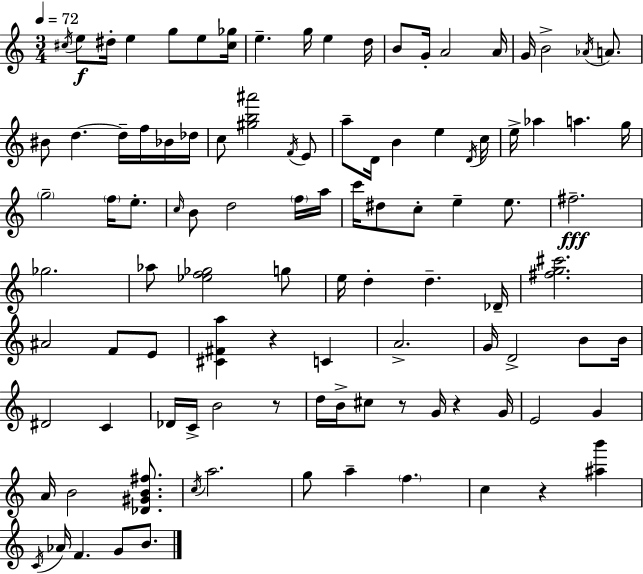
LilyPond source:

{
  \clef treble
  \numericTimeSignature
  \time 3/4
  \key c \major
  \tempo 4 = 72
  \acciaccatura { cis''16 }\f e''8 dis''16-. e''4 g''8 e''8 <cis'' ges''>16 | e''4.-- g''16 e''4 d''16 | b'8 g'16-. a'2 a'16 | g'16 b'2-> \acciaccatura { aes'16 } a'8. | \break bis'8 d''4.~ d''16-- f''16 bes'16 des''16 | c''8 <gis'' b'' ais'''>2 \acciaccatura { f'16 } e'8 | a''8-- d'16 b'4 e''4 \acciaccatura { d'16 } c''16 | e''16-> aes''4 a''4. g''16 | \break \parenthesize g''2-- \parenthesize f''16 e''8.-. | \grace { c''16 } b'8 d''2 \parenthesize f''16 a''16 | c'''16 dis''8 c''8-. e''4-- e''8. | fis''2.--\fff | \break ges''2. | aes''8 <ees'' f'' ges''>2 g''8 | e''16 d''4-. d''4.-- des'16-- | <fis'' g'' cis'''>2. | \break ais'2 f'8 e'8 | <cis' fis' a''>4 r4 c'4 | a'2.-> | g'16 d'2-> b'8 b'16 | \break dis'2 c'4 | des'16 c'16-> b'2 r8 | d''16 b'16-> cis''8 r8 g'16 r4 g'16 | e'2 g'4 | \break a'16 b'2 <des' gis' b' fis''>8. | \acciaccatura { c''16 } a''2. | g''8 a''4-- \parenthesize f''4. | c''4 r4 <ais'' b'''>4 | \break \acciaccatura { c'16 } aes'16 f'4. g'8 b'8. | \bar "|."
}